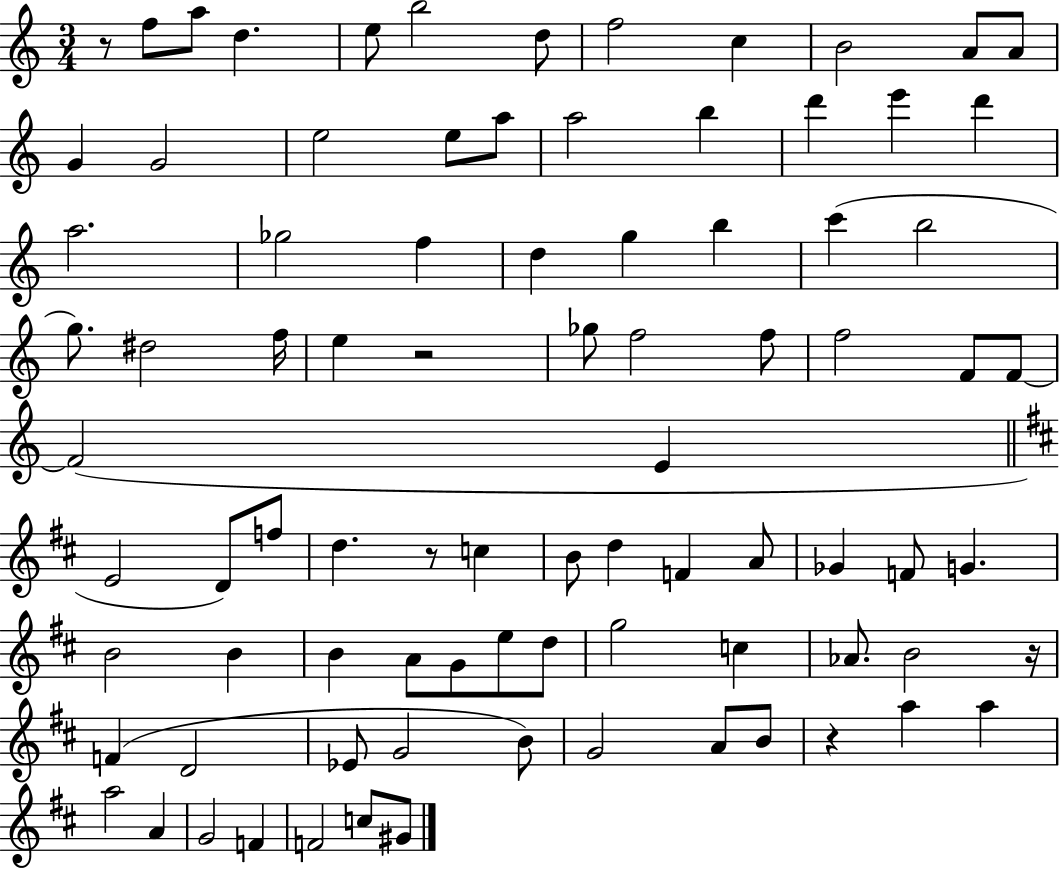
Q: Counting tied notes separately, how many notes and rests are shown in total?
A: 86